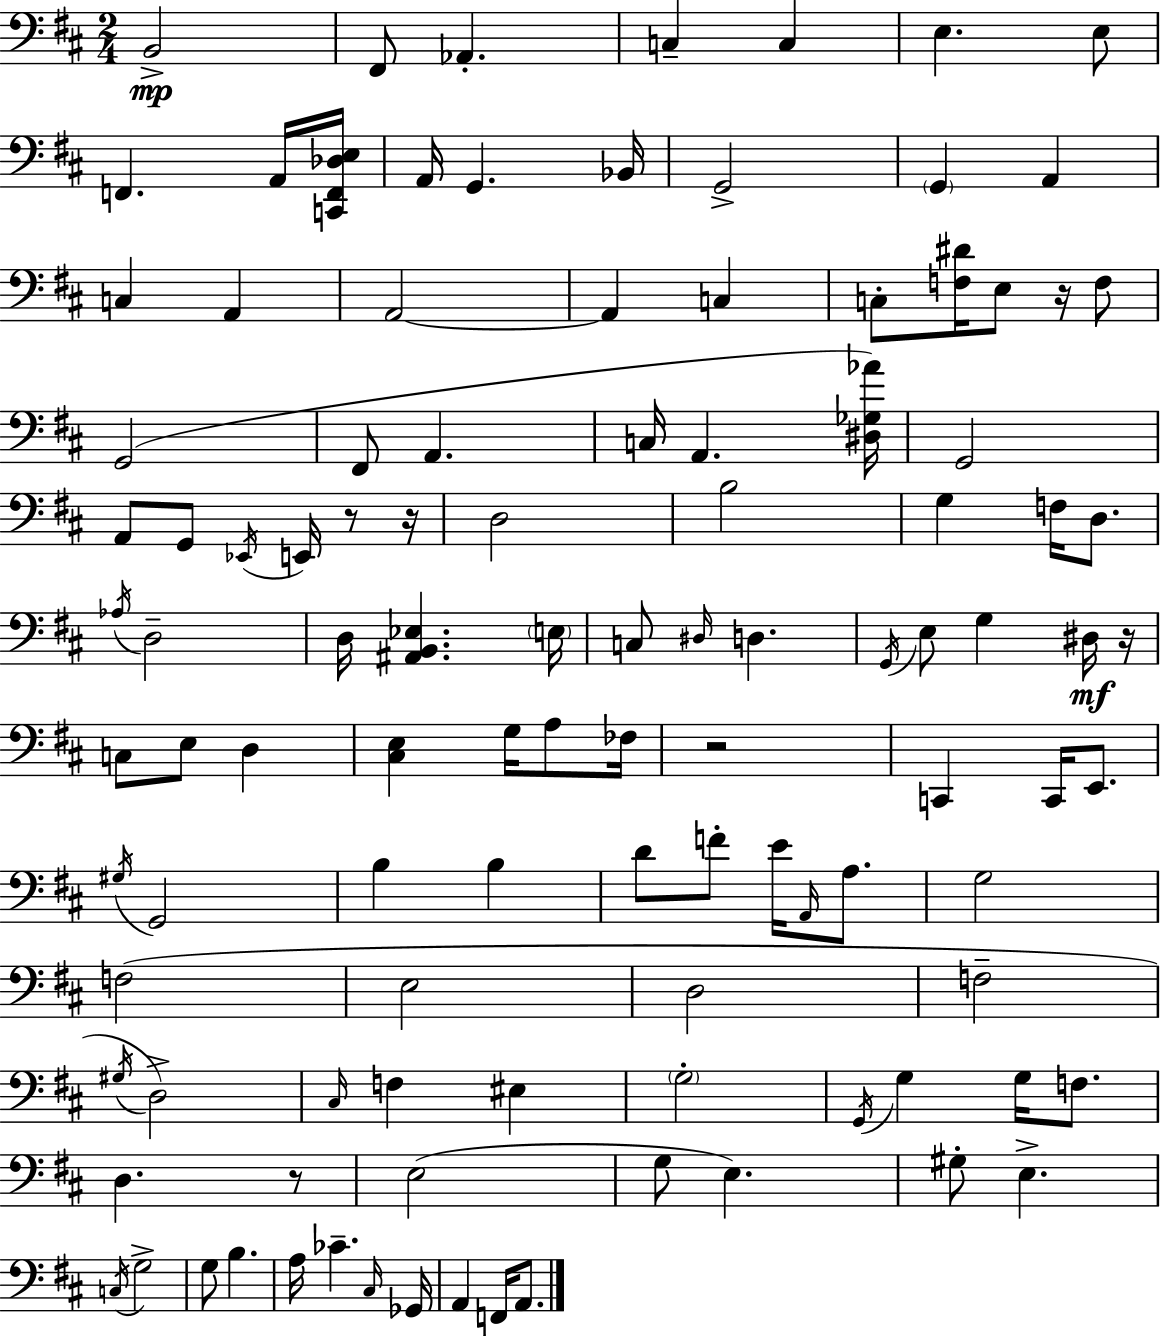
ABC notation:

X:1
T:
M:2/4
L:1/8
K:D clef=bass
!mp!!accent!B,,4 | F,, ._A,,3 | !tenuto!=C,2 =C,2 | E,3 E, |
=F,,3 A,,/2 [=C,,=F,,_D,E,]/2 | A,,/2 G,,3 _B,,/2 | !accent!G,,4 | G,,2 A,,2 |
=C,2 A,,2 | A,,4- | A,,2 =C,2 | .=C, [=F,^D]/2 E, z/2 =F, |
(G,,4 | F,, A,,3 | =C,/2 A,,3 [^D,_G,_A]/2) | G,,4 |
A,, G,, {/_E,,/2} =E,,/2 z z/2 | D,4 | B,4 | G,2 =F,/2 D,3/2 |
{/_A,/2} !tenuto!D,4 | D,/2 [^A,,B,,_E,]3 =E,/2 | =C, {^D,/2} =D,3 | {/G,,/2} E, G,2 !mf!^D,/2 z/2 |
=C, E, D,2 | [C,E,]2 G,/2 A, _F,/2 | z4 | =C,,2 =C,,/2 E,,3/2 |
{/^G,/2} =G,,4 | B,2 B,2 | D .=F E/2 {A,,/2} A,3/2 | G,4 |
(=F,4 | E,4 | D,4 | !tenuto!=F,4 |
{/^G,/2} !accent!D,4) | {C,/2} =F,2 ^E,2 | .G,4 | {/G,,/2} G,2 G,/2 =F,3/2 |
D,3 z | (E,4 | G, E,3) | .^G, !accent!E,3 |
{/=C,/2} !accent!G,4 | G, B,3 | A,/2 !tenuto!_C3 {^C,/2} _G,,/2 | A,,2 =F,,/2 A,,3/2 |]